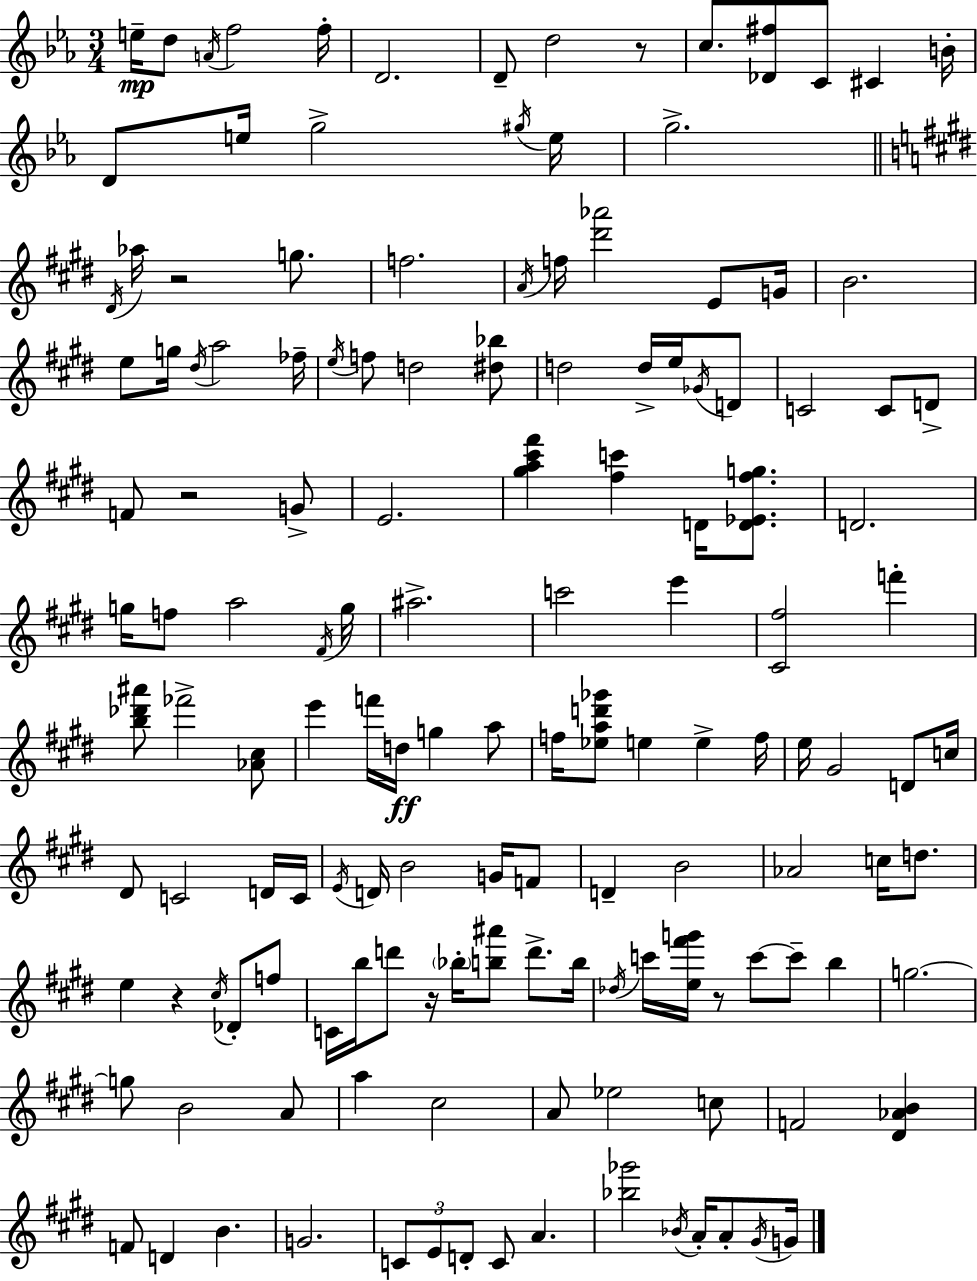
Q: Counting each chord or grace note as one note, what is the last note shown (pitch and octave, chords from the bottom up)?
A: G4